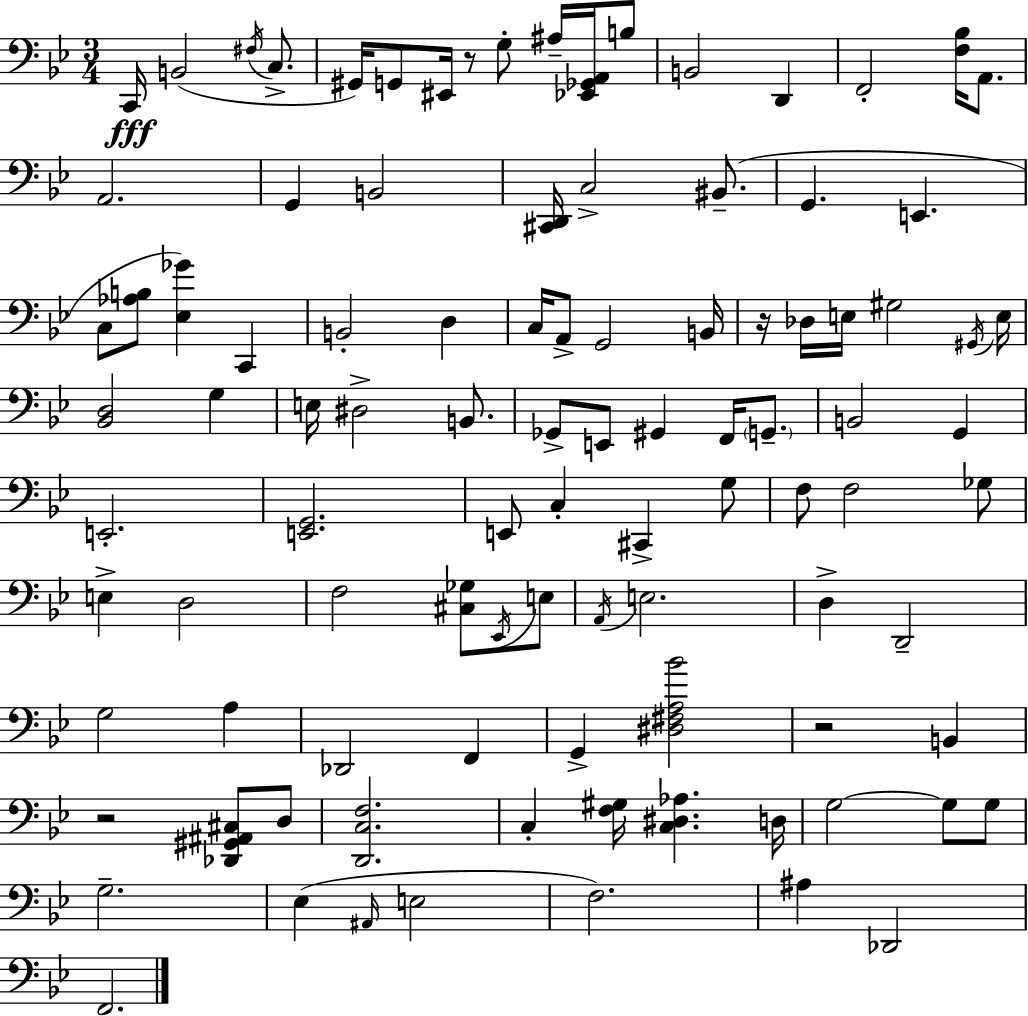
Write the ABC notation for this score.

X:1
T:
M:3/4
L:1/8
K:Bb clef=bass
!fff!C,,/2 (=B,,4 {/^F,/2} !accent!C,3/2 | ^G,,/2) =G,, ^E,,/2 z .=G, !tenuto!^A,/2 [_E,,_G,,=A,,]/2 =B, | =B,,4 D,,2 | .F,,4 [F,B,]/2 A,,3/2 |
A,,6 | G,,2 =B,,4 | [^C,,D,,]/2 !accent!=C,4 (!tenuto!^B,,3/2 | G,,3 =E,,3 |
C, [_A,=B,] [E,_G]2) C,,2 | .=B,,4 D,2 | C,/2 !accent!A,, G,,4 =B,,/2 | z/2 _D,/2 =E,/2 ^G,4 {/^G,,/2} =E,/2 |
[B,,D,]4 G,2 | =E,/2 !accent!^D,4 =B,,3/2 | !accent!_G,, =E,, ^G,,2 F,,/2 !tenuto!=G,,3/2 | =B,,4 G,,2 |
.=E,,6 | [=E,,G,,]6 | =E,, .C,2 !accent!^C,,2 G, | F, F,4 _G, |
!accent!=E,2 D,4 | F,4 [^C,_G,] {/E,,/2} =E, | {/A,,/2} =E,6 | !accent!D,2 !tenuto!D,,4 |
G,4 A,2 | _D,,4 F,,2 | !accent!G,,2 [^D,^F,A,B]4 | z4 =B,,2 |
z4 [_D,,^G,,^A,,^C,] =D, | [D,,C,F,]6 | .C,2 [F,^G,]/2 [C,^D,_A,]3 =D,/2 | G,4- G, G, |
!tenuto!G,6 | (E,2 {^A,,/2} =E,4 | F,6) | ^A,2 _D,,4 |
F,,6 |]